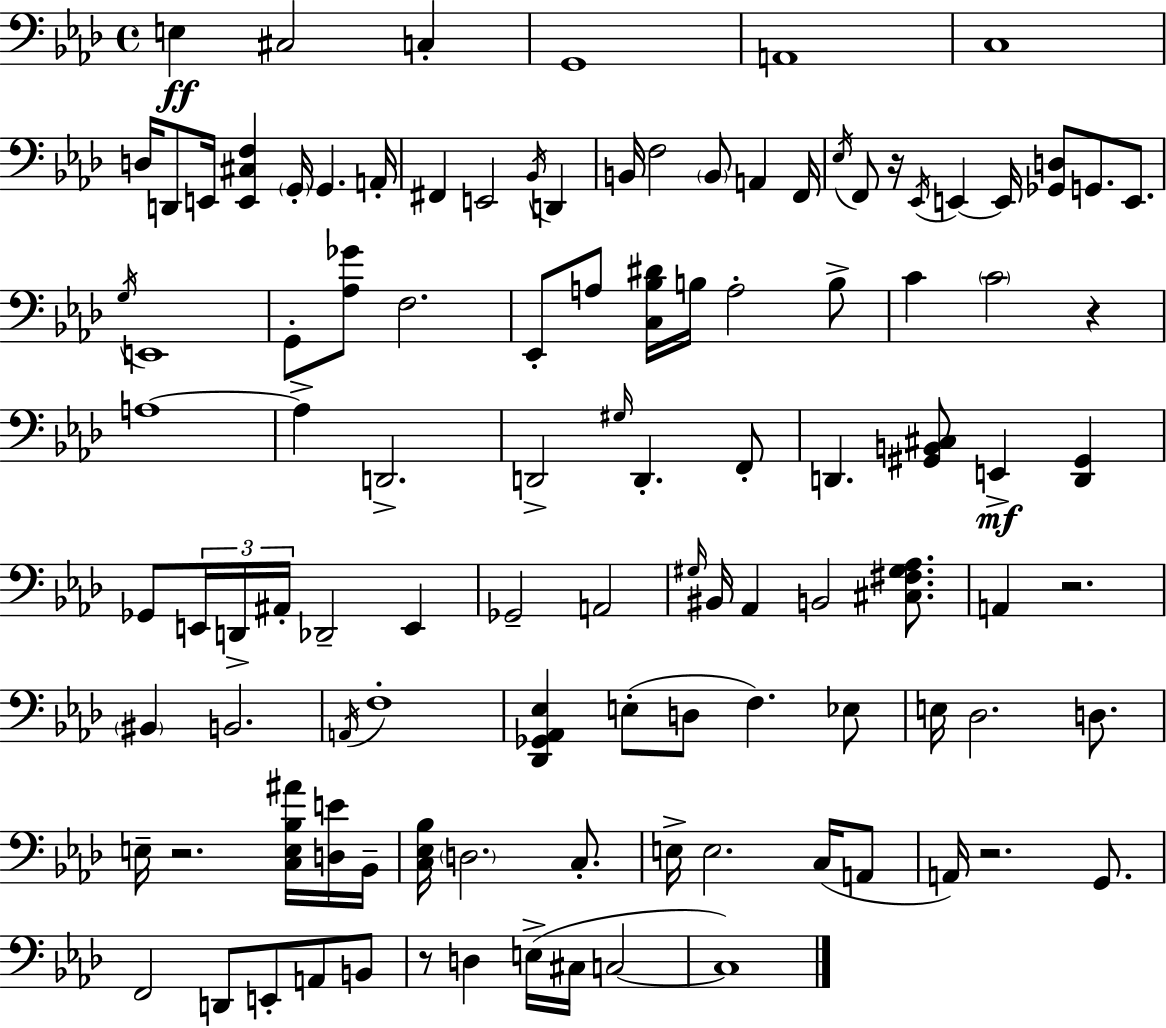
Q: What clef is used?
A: bass